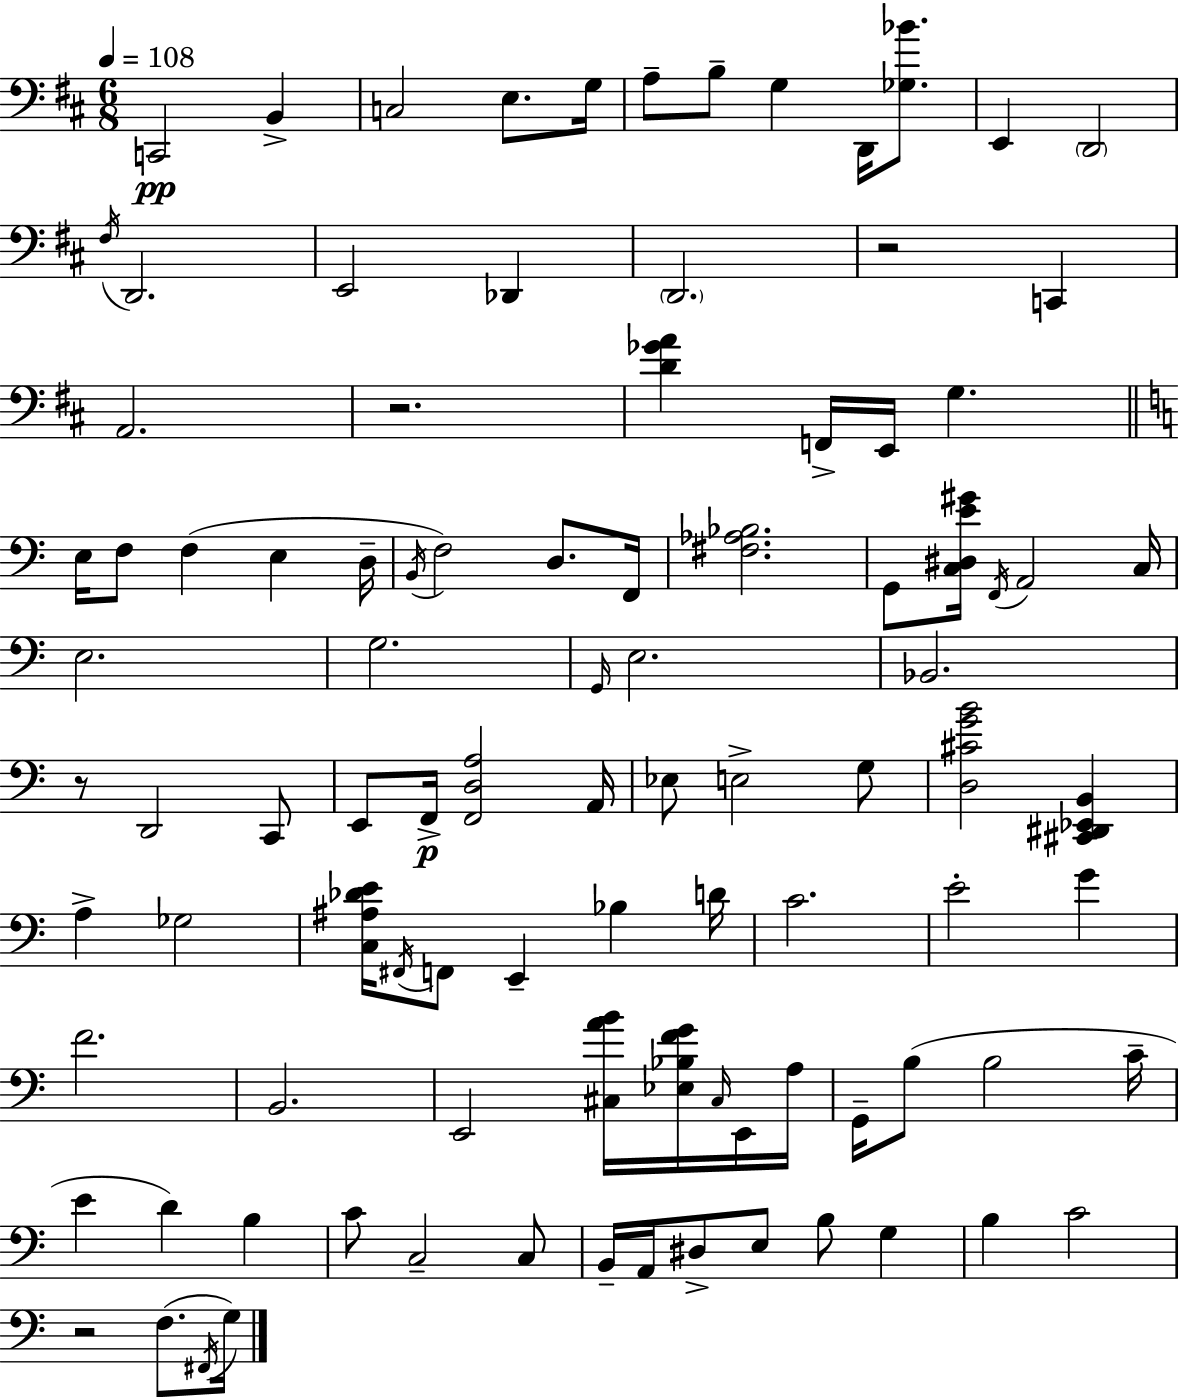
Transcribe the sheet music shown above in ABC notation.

X:1
T:
M:6/8
L:1/8
Q:1/4=108
K:D clef=bass
!pp!=C,,4 !accent!B,,2 | =C,4 E,3/2 G,/2 | !tenuto!A, !tenuto!B, G,2 D,,/2 [_G,_B]3/2 | E,,2 D,,4 |
{/F,/2} D,,6 | E,,4 _D,,2 | D,,6 | z4 =C,,2 |
A,,6 | z6 | [D_GA]2 !accent!=F,,/2 E,,/2 =G,3 ||
K:C clef=bass
E,/2 F, (F,2 E,2 !tenuto!D,/2 | {/B,,/2} F,4) D,3/2 F,,/2 | [^F,_A,_B,]6 | G,, [C,^D,E^G]/2 {/F,,/2} A,,4 C,/2 |
E,6 | G,6 | {G,,/2} E,6 | _B,,6 |
z D,,4 C,, | E,, !p!!accent!F,,/2 [F,,D,A,]4 A,,/2 | _E, !accent!=E,4 G, | [D,^CGB]4 [^C,,^D,,_E,,B,,]2 |
!accent!A,2 _G,4 | [C,^A,_DE]/2 {/^F,,/2} =F,, !tenuto!E,,2 _B,2 =D/2 | C6 | .E4 G2 |
F6 | B,,6 | E,,4 [^C,AB]/2 [_E,_B,FG]/2 {^C,/2} =E,,/2 A,/2 | !tenuto!G,,/2 (B, B,4 !tenuto!C/2 |
E2 D2) B,2 | C !tenuto!C,4 C, | !tenuto!B,,/2 A,,/2 !accent!^D, E, B, G,2 | B,2 C4 |
z4 (F,3/2 {/^F,,/2} G,/2) |]